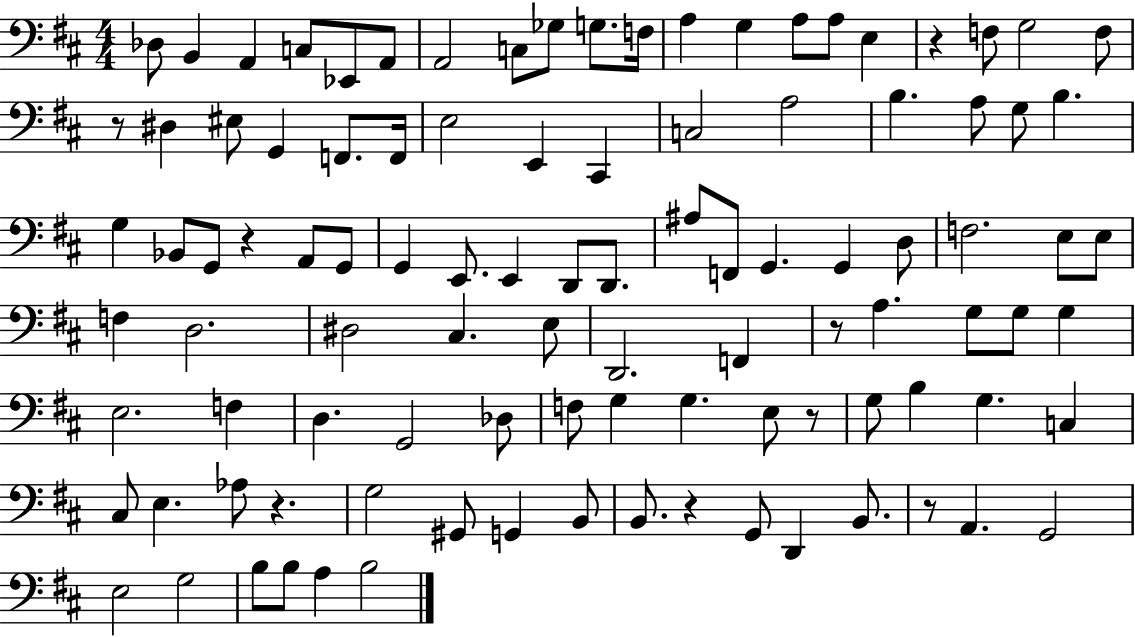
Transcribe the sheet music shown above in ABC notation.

X:1
T:
M:4/4
L:1/8
K:D clef=bass
_D, B,,2 A,,2 =C, _E,, A,, | A,,4 =C, _G, =G,3/2 =F,/2 | A,2 G,2 A, A, E,2 | z2 =F, G,4 =F, |
z ^D,2 ^E, G,,2 =F,,3/2 =F,,/2 | E,4 E,,2 C,,2 | =C,4 A,4 | B,3 A, G, B,3 |
G,2 _B,, G,, z2 A,, G,, | G,,2 E,,3/2 E,,2 D,, D,,3/2 | ^A, =F,, G,,3 G,,2 D, | =F,6 E, E, |
=F,2 D,6 | ^D,4 C,3 E, | D,,6 =F,,2 | z A,3 G, G, G,2 |
E,6 =F,2 | D,3 G,,4 _D, | =F, G,2 G,3 E, z | G, B,2 G,3 =C,2 |
C, E,3 _A, z3 | G,4 ^G,, =G,,2 B,, | B,,3/2 z2 G,, D,,2 B,,3/2 | z A,,3 G,,4 |
E,4 G,4 | B, B, A,2 B,4 |]